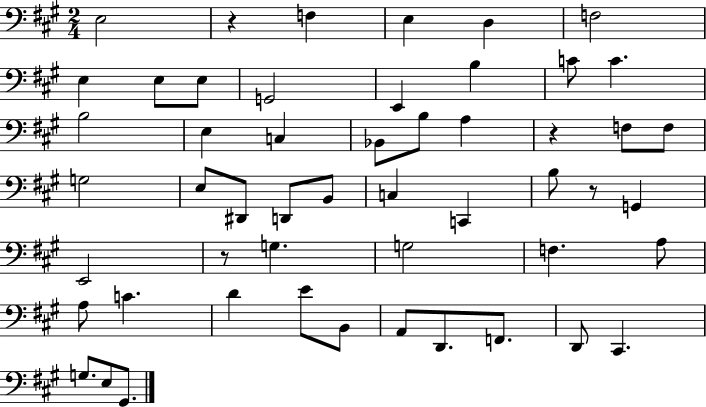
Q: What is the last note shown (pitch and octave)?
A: G#2